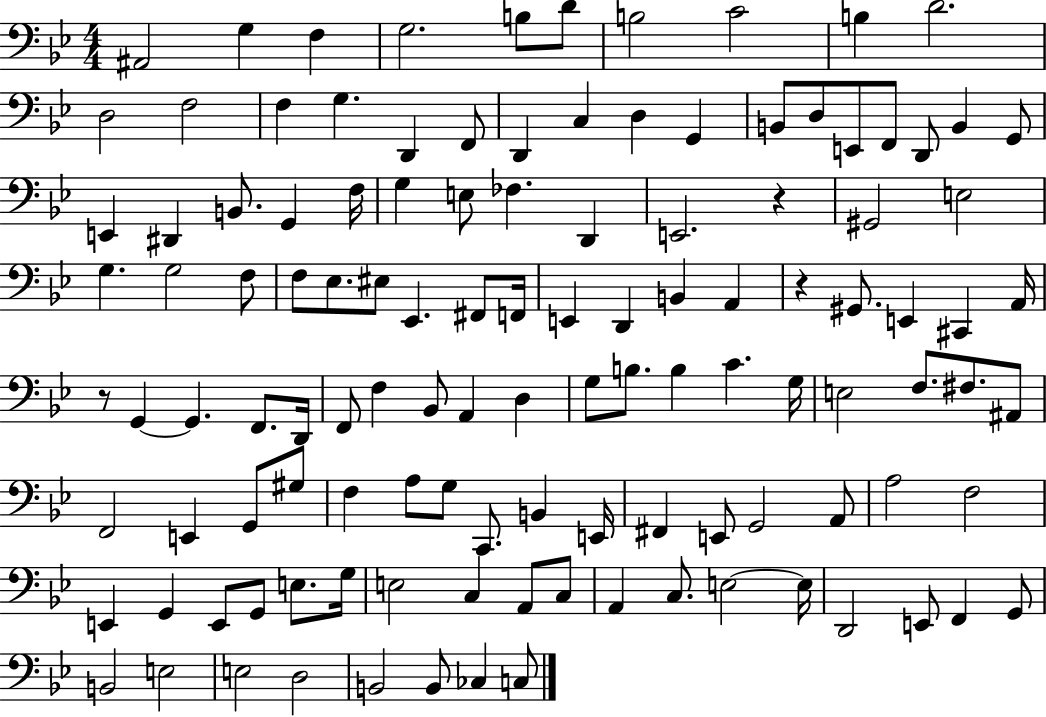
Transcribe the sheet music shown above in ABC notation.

X:1
T:
M:4/4
L:1/8
K:Bb clef=bass
^A,,4 G,2 F,2 | G,6 =B, D | =B,4 C4 | =B,2 D6 |
D,4 F,4 | F,2 G,3 D,,2 F,, | D,,2 C,2 D,2 G,,2 | =B,, D, =E,, F,, D,, =B,,2 G,, |
=E,,2 ^D,,2 =B,,3/2 G,,2 F,/2 | G,2 =E, _F,3 D,,2 | =E,,6 z2 | ^G,,4 =E,4 |
G,3 G,4 F, | F, E,3/2 ^E, _E,,3 ^F,, =F,,/2 | =E,,2 D,,2 =B,,2 A,,2 | z2 ^G,,3/2 =E,,2 ^C,,2 A,,/2 |
z G,,2- G,,3 F,,3/2 D,,/2 | F,, F,2 B,, A,,2 D,2 | G, =B,3/2 =B,2 C3 G,/2 | =E,4 F,3/2 ^F,3/2 ^A,, |
F,,4 =E,,2 G,, ^G, | F,2 A, G, C,,3/2 =B,,2 =E,,/2 | ^F,,2 =E,, G,,4 A,, | A,4 F,4 |
=E,,2 G,,2 =E,, G,, =E,3/2 G,/2 | =E,4 C,2 A,, C, | A,,2 C,3/2 =E,4- =E,/2 | D,,4 =E,, F,,2 G,, |
=B,,4 =E,4 | =E,4 D,4 | =B,,4 =B,, _C,2 =C, |]